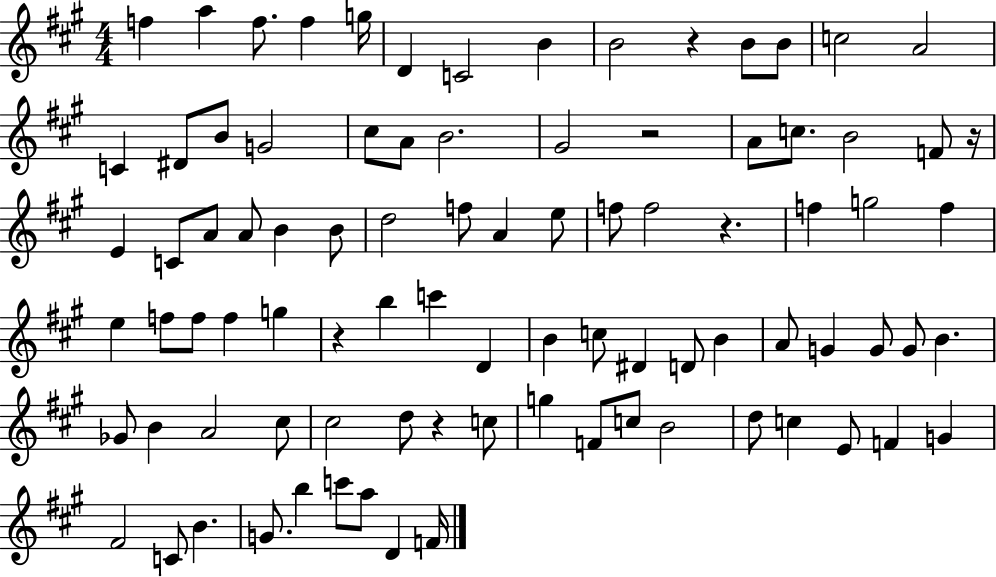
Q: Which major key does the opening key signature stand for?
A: A major